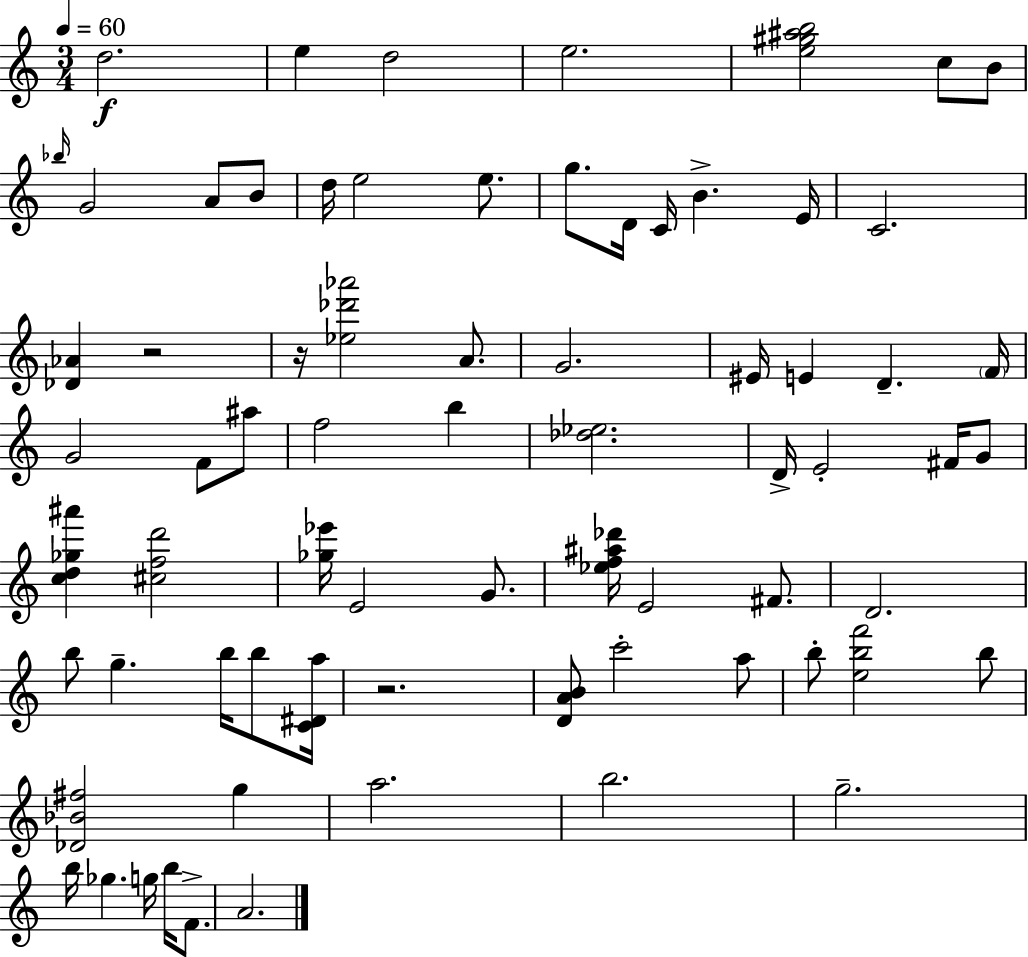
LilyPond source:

{
  \clef treble
  \numericTimeSignature
  \time 3/4
  \key a \minor
  \tempo 4 = 60
  d''2.\f | e''4 d''2 | e''2. | <e'' gis'' ais'' b''>2 c''8 b'8 | \break \grace { bes''16 } g'2 a'8 b'8 | d''16 e''2 e''8. | g''8. d'16 c'16 b'4.-> e'16 | c'2. | \break <des' aes'>4 r2 | r16 <ees'' des''' aes'''>2 a'8. | g'2. | eis'16 e'4 d'4.-- \parenthesize f'16 | \break g'2 f'8 ais''8 | f''2 b''4 | <des'' ees''>2. | d'16-> e'2-. fis'16 g'8 | \break <c'' d'' ges'' ais'''>4 <cis'' f'' d'''>2 | <ges'' ees'''>16 e'2 g'8. | <ees'' f'' ais'' des'''>16 e'2 fis'8. | d'2. | \break b''8 g''4.-- b''16 b''8 <c' dis' a''>16 | r2. | <d' a' b'>8 c'''2-. a''8 | b''8-. <e'' b'' f'''>2 b''8 | \break <des' bes' fis''>2 g''4 | a''2. | b''2. | g''2.-- | \break b''16 ges''4. g''16 b''16 f'8.-> | a'2. | \bar "|."
}